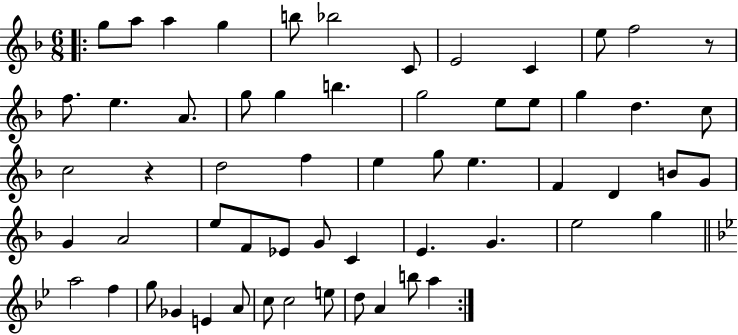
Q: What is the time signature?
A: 6/8